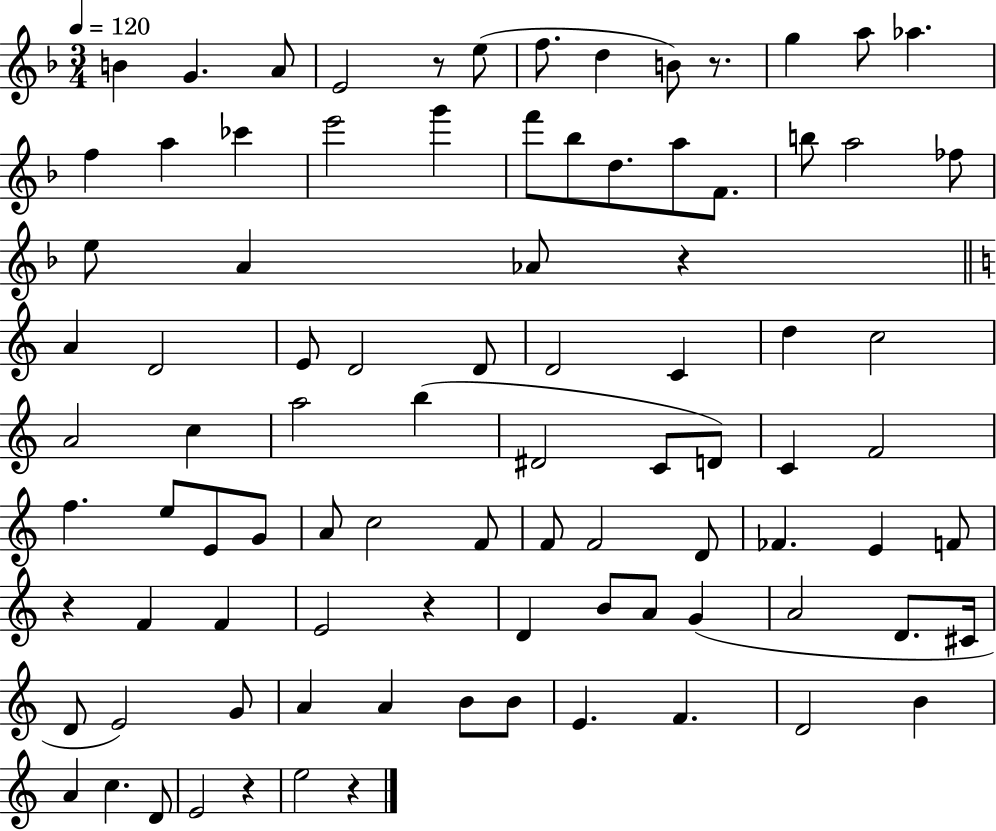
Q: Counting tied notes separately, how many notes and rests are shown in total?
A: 91